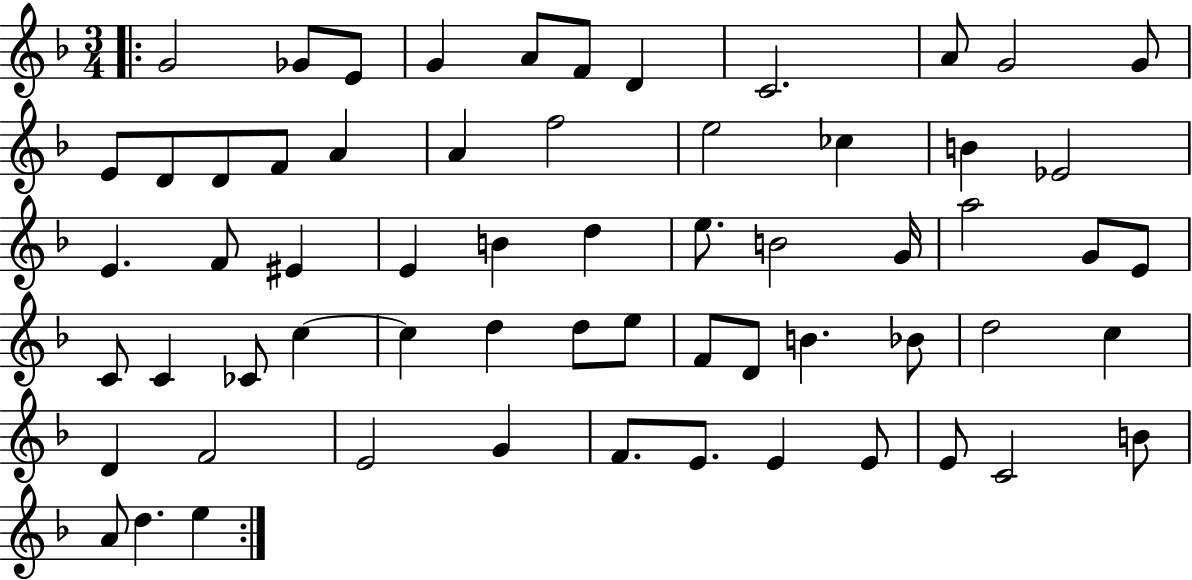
X:1
T:
M:3/4
L:1/8
K:F
|: G4 _G E | G2 A F D2 | C6 | A G4 G |
E D D F A2 | A2 f4 | e4 _c2 | =B2 _E4 |
E3 F ^E2 | E2 =B2 d2 | e3/2 =B4 G/2 | a4 G E |
C C2 _C =c2- | c2 d2 d e | F D =B3 _B | d4 c2 |
D2 F4 | E4 G2 | F3/2 E3/2 E2 E | E C4 =B |
A d3 e2 :|